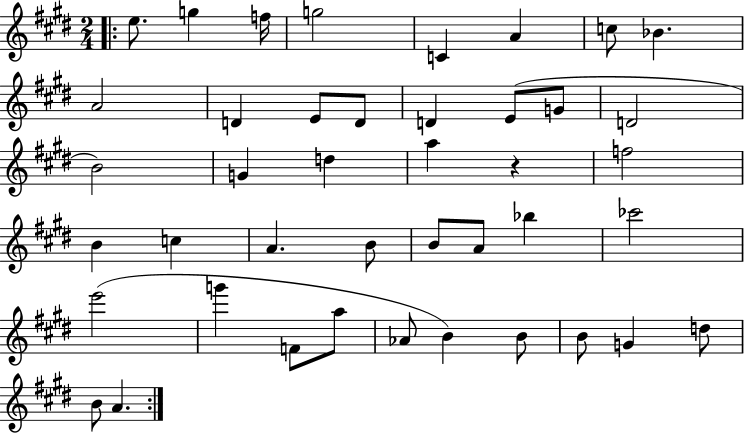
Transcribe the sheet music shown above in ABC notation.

X:1
T:
M:2/4
L:1/8
K:E
|: e3/2 =g2 =f/2 | =g4 | =C2 A2 | =c _B3 |
A4 | =D2 E =D | =D2 (E =G | =D4 |
B4) | =G2 =d2 | a2 z2 | =f4 |
B2 =c2 | A3 B | B A _b2 | _c'4 |
(e'4 | =g'2 =F a | _A B2) B | B =G2 =d |
B A3 :|